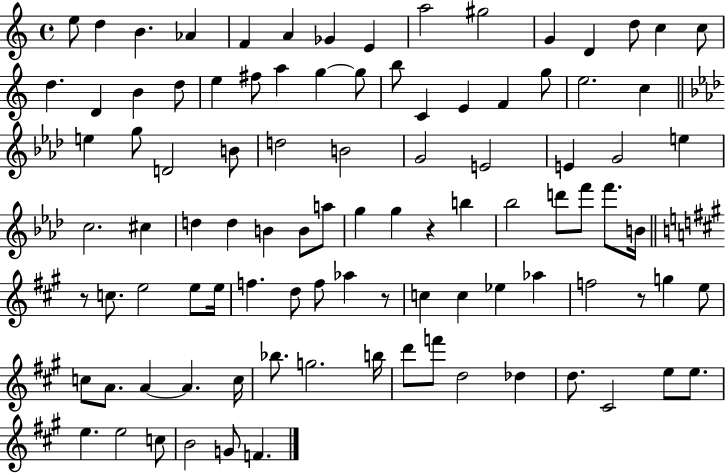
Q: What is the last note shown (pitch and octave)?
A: F4